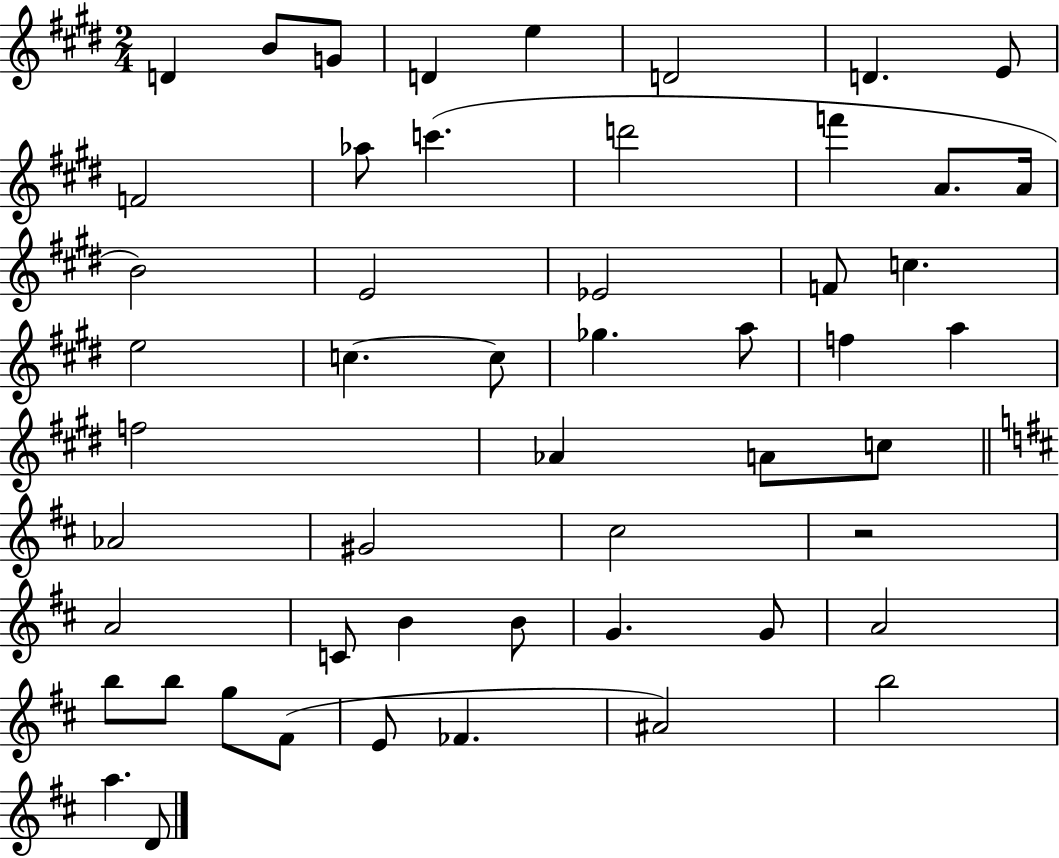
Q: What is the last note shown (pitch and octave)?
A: D4